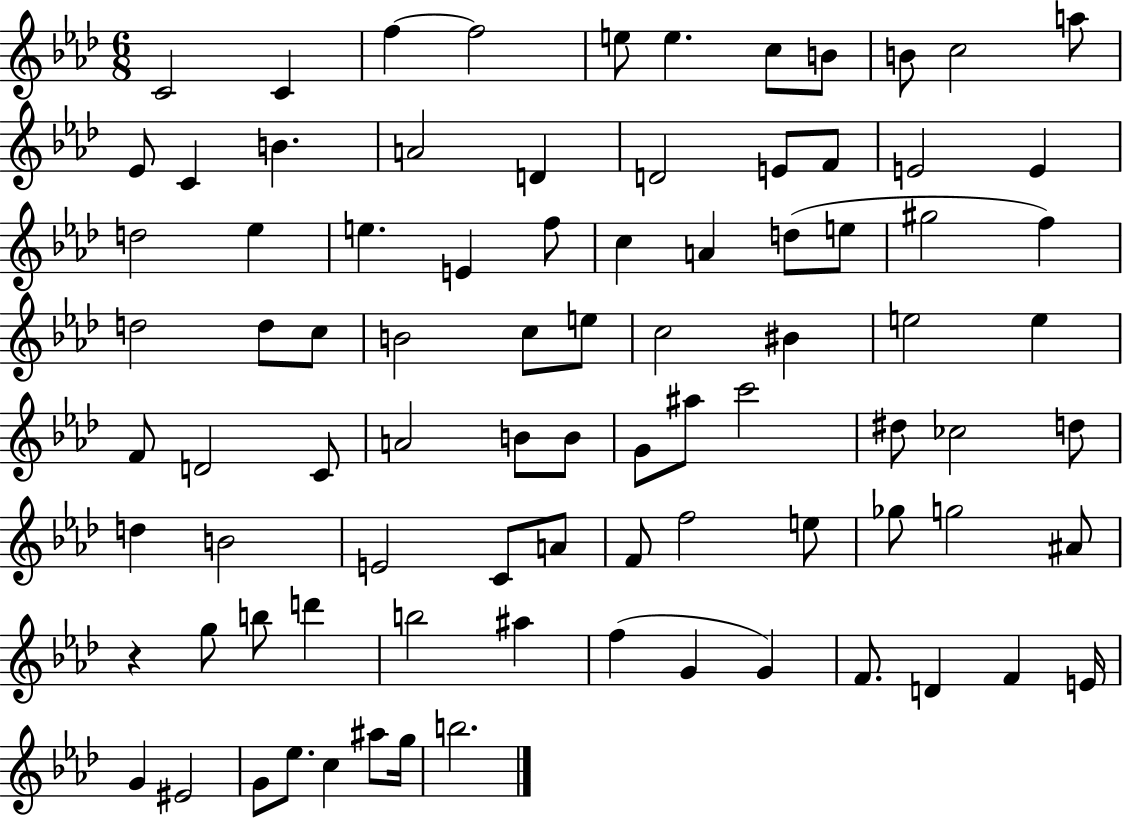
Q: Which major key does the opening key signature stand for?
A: Ab major